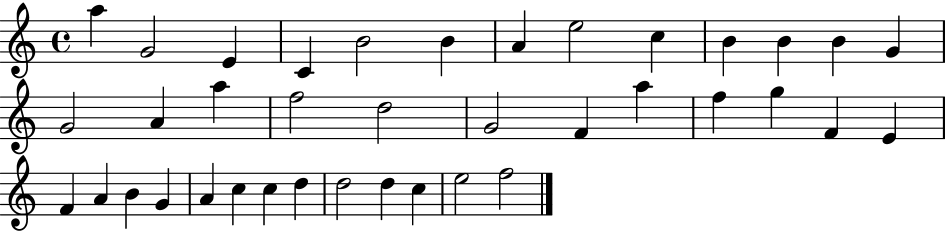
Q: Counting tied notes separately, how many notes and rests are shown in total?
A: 38